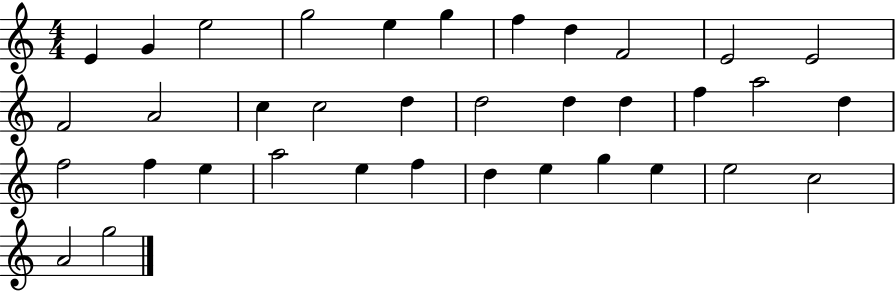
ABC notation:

X:1
T:
M:4/4
L:1/8
K:C
E2 G2 e4 | g4 e2 g2 | f2 d2 F4 | E4 E4 |
F4 A4 | c2 c4 d2 | d4 d2 d2 | f2 a4 d2 |
f4 f2 e2 | a4 e2 f2 | d2 e2 g2 e2 | e4 c4 |
A4 g4 |]